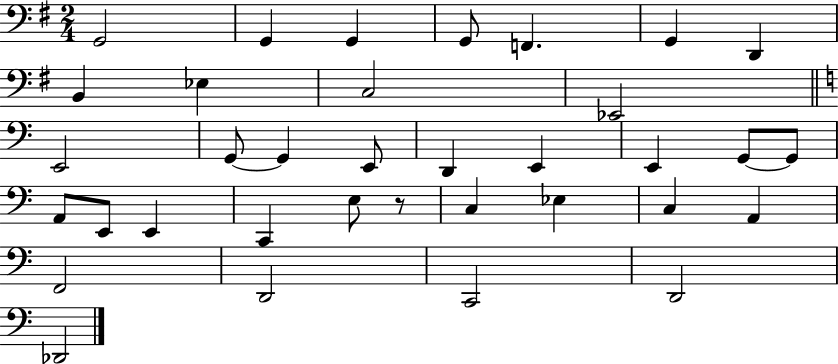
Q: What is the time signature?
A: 2/4